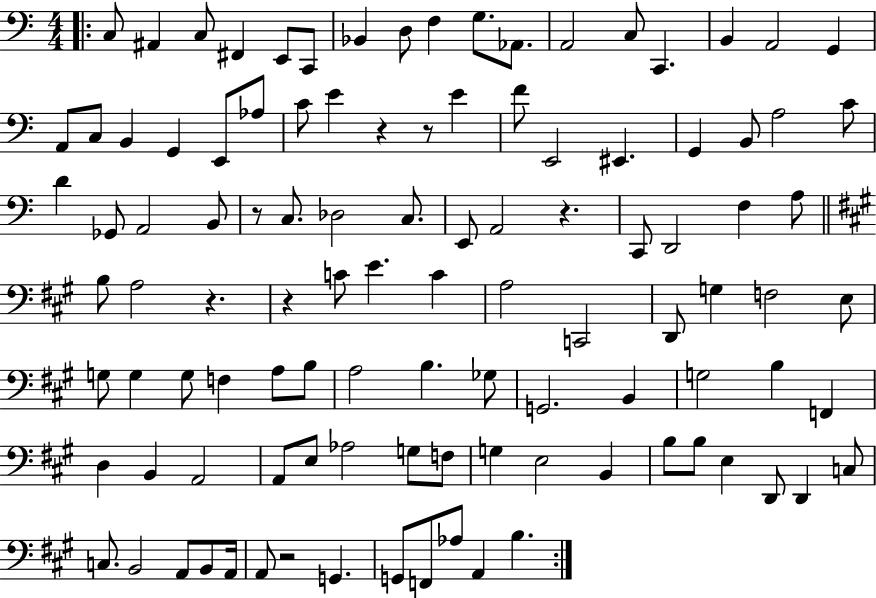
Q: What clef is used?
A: bass